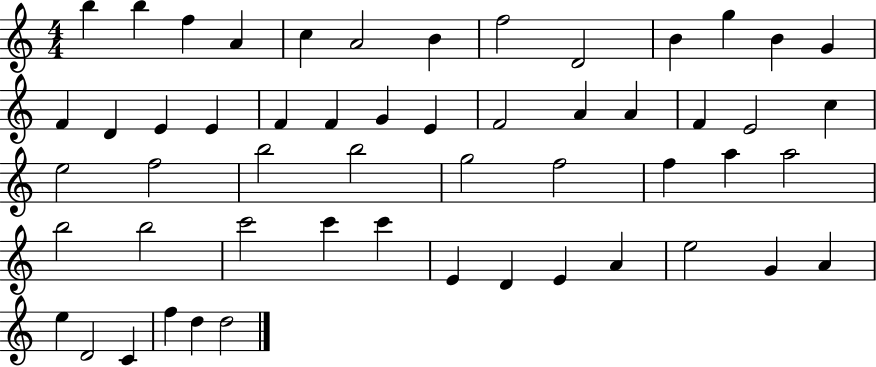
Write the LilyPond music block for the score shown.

{
  \clef treble
  \numericTimeSignature
  \time 4/4
  \key c \major
  b''4 b''4 f''4 a'4 | c''4 a'2 b'4 | f''2 d'2 | b'4 g''4 b'4 g'4 | \break f'4 d'4 e'4 e'4 | f'4 f'4 g'4 e'4 | f'2 a'4 a'4 | f'4 e'2 c''4 | \break e''2 f''2 | b''2 b''2 | g''2 f''2 | f''4 a''4 a''2 | \break b''2 b''2 | c'''2 c'''4 c'''4 | e'4 d'4 e'4 a'4 | e''2 g'4 a'4 | \break e''4 d'2 c'4 | f''4 d''4 d''2 | \bar "|."
}